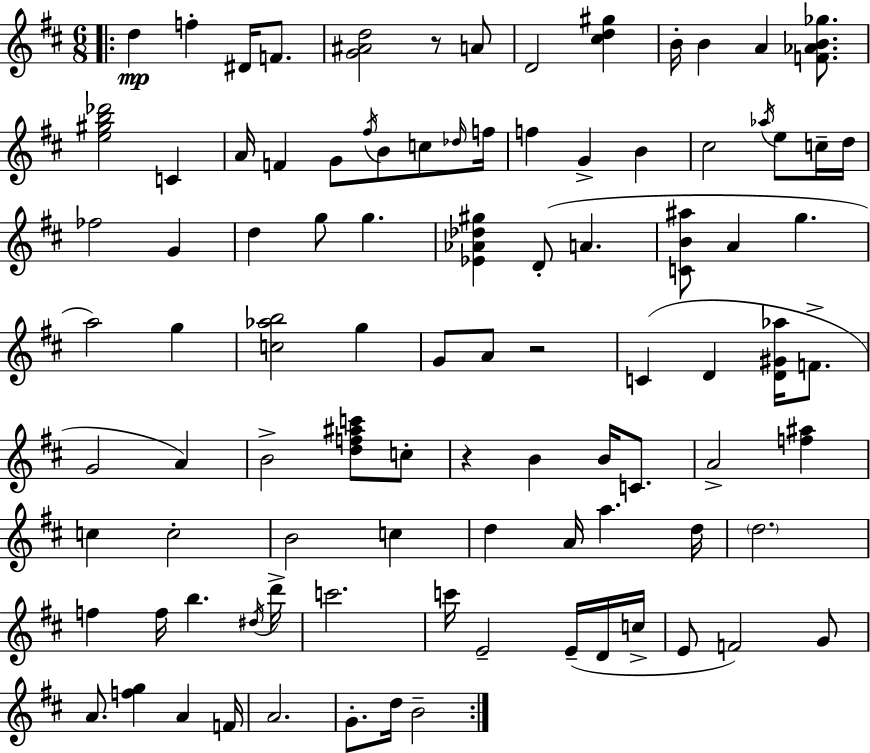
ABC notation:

X:1
T:
M:6/8
L:1/8
K:D
|: !mp!d2 .=f2 ^D/2 =F3/2 | [G^Ad]4 z =A | D4 [cd^g]2 | .B/2 B2 A2 [=F_AB_g]3/2 |
[e^gb_d']4 =C2 | A/2 =F2 G {/^f/2} B =c {_d/2} =f/2 | =f2 !accent!G2 B2 | c4 {/_a/2} e !tenuto!=c/2 d/2 |
_f4 G2 | d2 g g3 | [_E_A_d^g]2 (.=D =A3 | [=CB^a] =A2 g3 |
a4) g2 | [=c_ab]4 g2 | G A z4 | (=C2 D2 [D^G_a]/2 !accent!=F3/2 |
G4 A2) | !accent!B4 [d=f^a=c'] .=c | z2 B2 B/2 =C3/2 | !accent!A4 [=f^a]2 |
=c2 .=c4 | B4 =c2 | d2 A/2 a3 d/2 | d6 |
=f2 =f/2 b3 {/^d/2} !accent!=d'/2 | =c'6 | =c'/2 !tenuto!E4 (!tenuto!E/2 D/2 !accent!=c/2 | E =F4) G |
A3/2 [=fg]2 A2 =F/2 | A6 | .G3/2 d/2 !tenuto!B4 :|